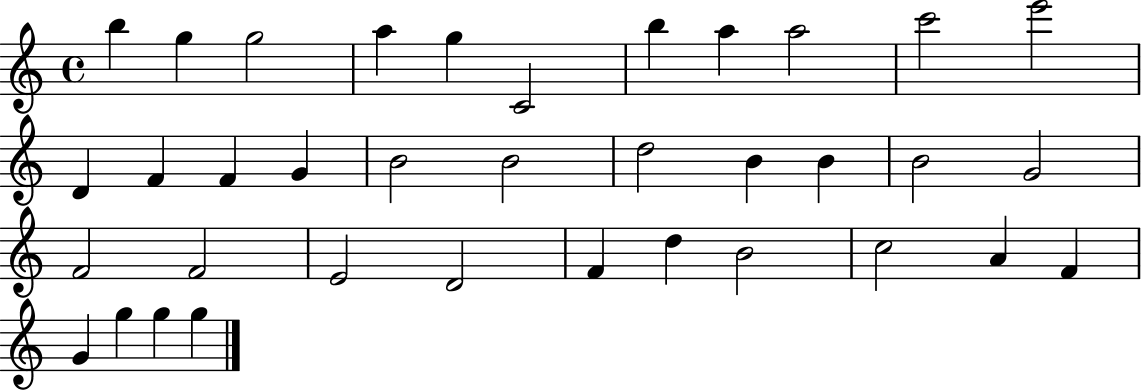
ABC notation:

X:1
T:
M:C
L:1/8
K:C
b2 g2 g4 | a2 g2 C4 | b2 a2 a4 | c'4 e'4 |
D2 F2 F2 G2 | B4 B4 | d4 B2 B2 | B4 G4 |
F4 F4 | E4 D4 | F2 d2 B4 | c4 A2 F2 |
G2 g2 g2 g2 |]